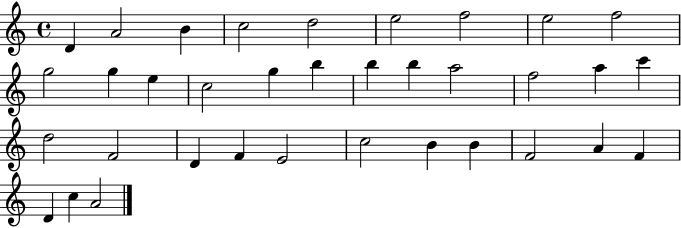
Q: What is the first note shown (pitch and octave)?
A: D4